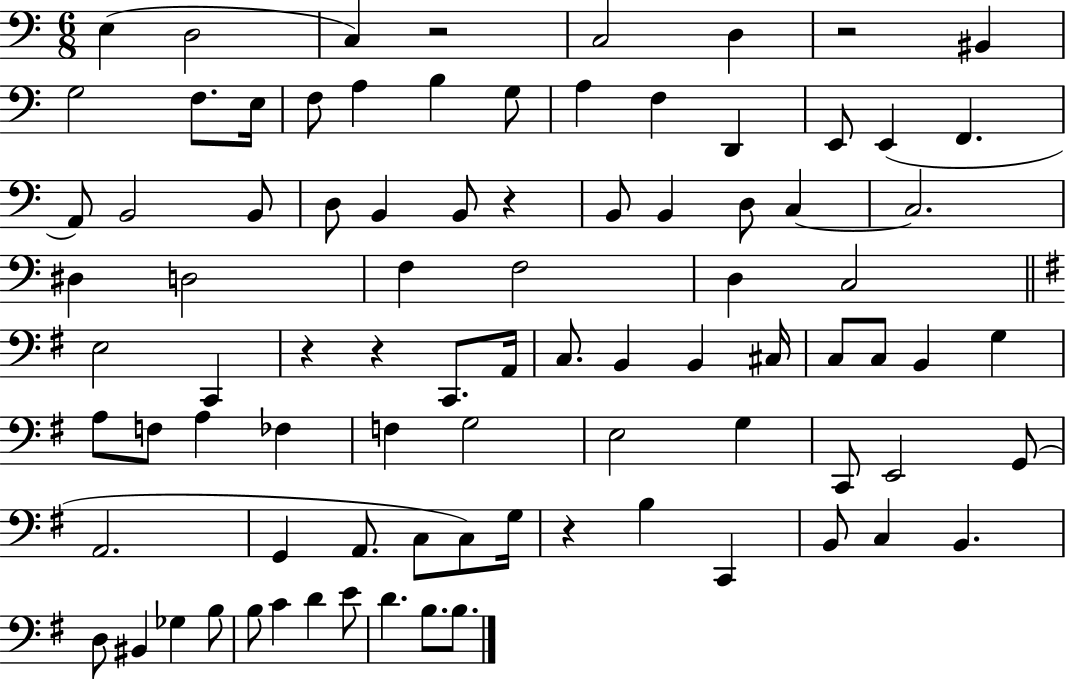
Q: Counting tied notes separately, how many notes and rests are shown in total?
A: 87